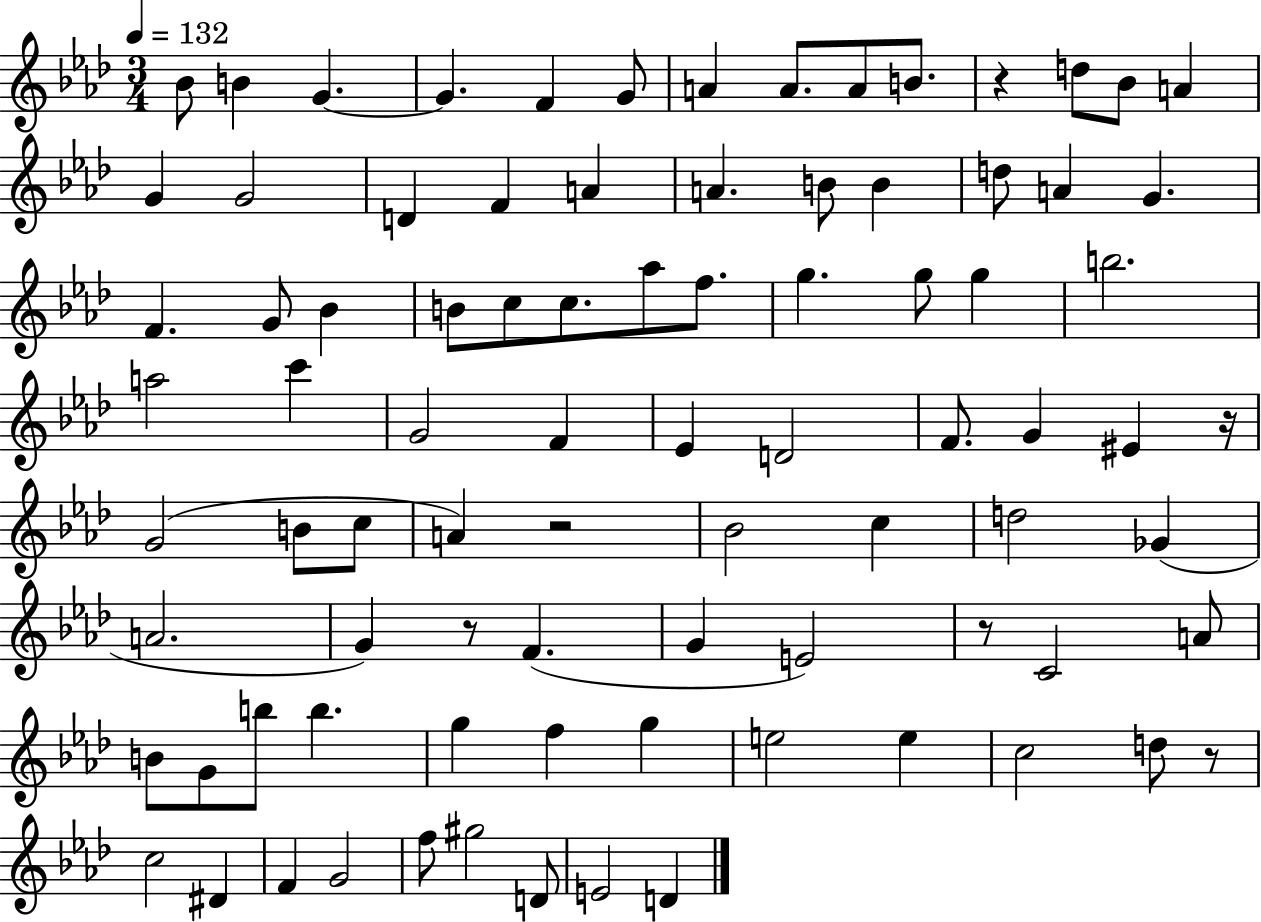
X:1
T:
M:3/4
L:1/8
Q:1/4=132
K:Ab
B =B2 G3- | G3 F2 G | =A2 =A3/2 =A =B3/2 | z2 =d B =A2 |
G2 G4 | =D2 F2 =A2 | =A3 =B =B2 | =d =A2 G3 |
F3 G B2 | =B c c3/2 a f3/2 | g3 g g2 | =b6 |
=a4 c'2 | G4 F2 | E2 =D4 | F3/2 G2 ^E2 z/2 |
(G4 =B c | =A2) z4 | B4 c2 | =d4 (_G2 |
=A6 | G2) z (F3 | G2 =E4) | z C4 =A |
=B G =b =b3 | g2 f2 g2 | =e4 =e2 | c4 =d z |
c4 ^D2 | F2 G4 | f ^g4 =D | =E4 =D2 |]